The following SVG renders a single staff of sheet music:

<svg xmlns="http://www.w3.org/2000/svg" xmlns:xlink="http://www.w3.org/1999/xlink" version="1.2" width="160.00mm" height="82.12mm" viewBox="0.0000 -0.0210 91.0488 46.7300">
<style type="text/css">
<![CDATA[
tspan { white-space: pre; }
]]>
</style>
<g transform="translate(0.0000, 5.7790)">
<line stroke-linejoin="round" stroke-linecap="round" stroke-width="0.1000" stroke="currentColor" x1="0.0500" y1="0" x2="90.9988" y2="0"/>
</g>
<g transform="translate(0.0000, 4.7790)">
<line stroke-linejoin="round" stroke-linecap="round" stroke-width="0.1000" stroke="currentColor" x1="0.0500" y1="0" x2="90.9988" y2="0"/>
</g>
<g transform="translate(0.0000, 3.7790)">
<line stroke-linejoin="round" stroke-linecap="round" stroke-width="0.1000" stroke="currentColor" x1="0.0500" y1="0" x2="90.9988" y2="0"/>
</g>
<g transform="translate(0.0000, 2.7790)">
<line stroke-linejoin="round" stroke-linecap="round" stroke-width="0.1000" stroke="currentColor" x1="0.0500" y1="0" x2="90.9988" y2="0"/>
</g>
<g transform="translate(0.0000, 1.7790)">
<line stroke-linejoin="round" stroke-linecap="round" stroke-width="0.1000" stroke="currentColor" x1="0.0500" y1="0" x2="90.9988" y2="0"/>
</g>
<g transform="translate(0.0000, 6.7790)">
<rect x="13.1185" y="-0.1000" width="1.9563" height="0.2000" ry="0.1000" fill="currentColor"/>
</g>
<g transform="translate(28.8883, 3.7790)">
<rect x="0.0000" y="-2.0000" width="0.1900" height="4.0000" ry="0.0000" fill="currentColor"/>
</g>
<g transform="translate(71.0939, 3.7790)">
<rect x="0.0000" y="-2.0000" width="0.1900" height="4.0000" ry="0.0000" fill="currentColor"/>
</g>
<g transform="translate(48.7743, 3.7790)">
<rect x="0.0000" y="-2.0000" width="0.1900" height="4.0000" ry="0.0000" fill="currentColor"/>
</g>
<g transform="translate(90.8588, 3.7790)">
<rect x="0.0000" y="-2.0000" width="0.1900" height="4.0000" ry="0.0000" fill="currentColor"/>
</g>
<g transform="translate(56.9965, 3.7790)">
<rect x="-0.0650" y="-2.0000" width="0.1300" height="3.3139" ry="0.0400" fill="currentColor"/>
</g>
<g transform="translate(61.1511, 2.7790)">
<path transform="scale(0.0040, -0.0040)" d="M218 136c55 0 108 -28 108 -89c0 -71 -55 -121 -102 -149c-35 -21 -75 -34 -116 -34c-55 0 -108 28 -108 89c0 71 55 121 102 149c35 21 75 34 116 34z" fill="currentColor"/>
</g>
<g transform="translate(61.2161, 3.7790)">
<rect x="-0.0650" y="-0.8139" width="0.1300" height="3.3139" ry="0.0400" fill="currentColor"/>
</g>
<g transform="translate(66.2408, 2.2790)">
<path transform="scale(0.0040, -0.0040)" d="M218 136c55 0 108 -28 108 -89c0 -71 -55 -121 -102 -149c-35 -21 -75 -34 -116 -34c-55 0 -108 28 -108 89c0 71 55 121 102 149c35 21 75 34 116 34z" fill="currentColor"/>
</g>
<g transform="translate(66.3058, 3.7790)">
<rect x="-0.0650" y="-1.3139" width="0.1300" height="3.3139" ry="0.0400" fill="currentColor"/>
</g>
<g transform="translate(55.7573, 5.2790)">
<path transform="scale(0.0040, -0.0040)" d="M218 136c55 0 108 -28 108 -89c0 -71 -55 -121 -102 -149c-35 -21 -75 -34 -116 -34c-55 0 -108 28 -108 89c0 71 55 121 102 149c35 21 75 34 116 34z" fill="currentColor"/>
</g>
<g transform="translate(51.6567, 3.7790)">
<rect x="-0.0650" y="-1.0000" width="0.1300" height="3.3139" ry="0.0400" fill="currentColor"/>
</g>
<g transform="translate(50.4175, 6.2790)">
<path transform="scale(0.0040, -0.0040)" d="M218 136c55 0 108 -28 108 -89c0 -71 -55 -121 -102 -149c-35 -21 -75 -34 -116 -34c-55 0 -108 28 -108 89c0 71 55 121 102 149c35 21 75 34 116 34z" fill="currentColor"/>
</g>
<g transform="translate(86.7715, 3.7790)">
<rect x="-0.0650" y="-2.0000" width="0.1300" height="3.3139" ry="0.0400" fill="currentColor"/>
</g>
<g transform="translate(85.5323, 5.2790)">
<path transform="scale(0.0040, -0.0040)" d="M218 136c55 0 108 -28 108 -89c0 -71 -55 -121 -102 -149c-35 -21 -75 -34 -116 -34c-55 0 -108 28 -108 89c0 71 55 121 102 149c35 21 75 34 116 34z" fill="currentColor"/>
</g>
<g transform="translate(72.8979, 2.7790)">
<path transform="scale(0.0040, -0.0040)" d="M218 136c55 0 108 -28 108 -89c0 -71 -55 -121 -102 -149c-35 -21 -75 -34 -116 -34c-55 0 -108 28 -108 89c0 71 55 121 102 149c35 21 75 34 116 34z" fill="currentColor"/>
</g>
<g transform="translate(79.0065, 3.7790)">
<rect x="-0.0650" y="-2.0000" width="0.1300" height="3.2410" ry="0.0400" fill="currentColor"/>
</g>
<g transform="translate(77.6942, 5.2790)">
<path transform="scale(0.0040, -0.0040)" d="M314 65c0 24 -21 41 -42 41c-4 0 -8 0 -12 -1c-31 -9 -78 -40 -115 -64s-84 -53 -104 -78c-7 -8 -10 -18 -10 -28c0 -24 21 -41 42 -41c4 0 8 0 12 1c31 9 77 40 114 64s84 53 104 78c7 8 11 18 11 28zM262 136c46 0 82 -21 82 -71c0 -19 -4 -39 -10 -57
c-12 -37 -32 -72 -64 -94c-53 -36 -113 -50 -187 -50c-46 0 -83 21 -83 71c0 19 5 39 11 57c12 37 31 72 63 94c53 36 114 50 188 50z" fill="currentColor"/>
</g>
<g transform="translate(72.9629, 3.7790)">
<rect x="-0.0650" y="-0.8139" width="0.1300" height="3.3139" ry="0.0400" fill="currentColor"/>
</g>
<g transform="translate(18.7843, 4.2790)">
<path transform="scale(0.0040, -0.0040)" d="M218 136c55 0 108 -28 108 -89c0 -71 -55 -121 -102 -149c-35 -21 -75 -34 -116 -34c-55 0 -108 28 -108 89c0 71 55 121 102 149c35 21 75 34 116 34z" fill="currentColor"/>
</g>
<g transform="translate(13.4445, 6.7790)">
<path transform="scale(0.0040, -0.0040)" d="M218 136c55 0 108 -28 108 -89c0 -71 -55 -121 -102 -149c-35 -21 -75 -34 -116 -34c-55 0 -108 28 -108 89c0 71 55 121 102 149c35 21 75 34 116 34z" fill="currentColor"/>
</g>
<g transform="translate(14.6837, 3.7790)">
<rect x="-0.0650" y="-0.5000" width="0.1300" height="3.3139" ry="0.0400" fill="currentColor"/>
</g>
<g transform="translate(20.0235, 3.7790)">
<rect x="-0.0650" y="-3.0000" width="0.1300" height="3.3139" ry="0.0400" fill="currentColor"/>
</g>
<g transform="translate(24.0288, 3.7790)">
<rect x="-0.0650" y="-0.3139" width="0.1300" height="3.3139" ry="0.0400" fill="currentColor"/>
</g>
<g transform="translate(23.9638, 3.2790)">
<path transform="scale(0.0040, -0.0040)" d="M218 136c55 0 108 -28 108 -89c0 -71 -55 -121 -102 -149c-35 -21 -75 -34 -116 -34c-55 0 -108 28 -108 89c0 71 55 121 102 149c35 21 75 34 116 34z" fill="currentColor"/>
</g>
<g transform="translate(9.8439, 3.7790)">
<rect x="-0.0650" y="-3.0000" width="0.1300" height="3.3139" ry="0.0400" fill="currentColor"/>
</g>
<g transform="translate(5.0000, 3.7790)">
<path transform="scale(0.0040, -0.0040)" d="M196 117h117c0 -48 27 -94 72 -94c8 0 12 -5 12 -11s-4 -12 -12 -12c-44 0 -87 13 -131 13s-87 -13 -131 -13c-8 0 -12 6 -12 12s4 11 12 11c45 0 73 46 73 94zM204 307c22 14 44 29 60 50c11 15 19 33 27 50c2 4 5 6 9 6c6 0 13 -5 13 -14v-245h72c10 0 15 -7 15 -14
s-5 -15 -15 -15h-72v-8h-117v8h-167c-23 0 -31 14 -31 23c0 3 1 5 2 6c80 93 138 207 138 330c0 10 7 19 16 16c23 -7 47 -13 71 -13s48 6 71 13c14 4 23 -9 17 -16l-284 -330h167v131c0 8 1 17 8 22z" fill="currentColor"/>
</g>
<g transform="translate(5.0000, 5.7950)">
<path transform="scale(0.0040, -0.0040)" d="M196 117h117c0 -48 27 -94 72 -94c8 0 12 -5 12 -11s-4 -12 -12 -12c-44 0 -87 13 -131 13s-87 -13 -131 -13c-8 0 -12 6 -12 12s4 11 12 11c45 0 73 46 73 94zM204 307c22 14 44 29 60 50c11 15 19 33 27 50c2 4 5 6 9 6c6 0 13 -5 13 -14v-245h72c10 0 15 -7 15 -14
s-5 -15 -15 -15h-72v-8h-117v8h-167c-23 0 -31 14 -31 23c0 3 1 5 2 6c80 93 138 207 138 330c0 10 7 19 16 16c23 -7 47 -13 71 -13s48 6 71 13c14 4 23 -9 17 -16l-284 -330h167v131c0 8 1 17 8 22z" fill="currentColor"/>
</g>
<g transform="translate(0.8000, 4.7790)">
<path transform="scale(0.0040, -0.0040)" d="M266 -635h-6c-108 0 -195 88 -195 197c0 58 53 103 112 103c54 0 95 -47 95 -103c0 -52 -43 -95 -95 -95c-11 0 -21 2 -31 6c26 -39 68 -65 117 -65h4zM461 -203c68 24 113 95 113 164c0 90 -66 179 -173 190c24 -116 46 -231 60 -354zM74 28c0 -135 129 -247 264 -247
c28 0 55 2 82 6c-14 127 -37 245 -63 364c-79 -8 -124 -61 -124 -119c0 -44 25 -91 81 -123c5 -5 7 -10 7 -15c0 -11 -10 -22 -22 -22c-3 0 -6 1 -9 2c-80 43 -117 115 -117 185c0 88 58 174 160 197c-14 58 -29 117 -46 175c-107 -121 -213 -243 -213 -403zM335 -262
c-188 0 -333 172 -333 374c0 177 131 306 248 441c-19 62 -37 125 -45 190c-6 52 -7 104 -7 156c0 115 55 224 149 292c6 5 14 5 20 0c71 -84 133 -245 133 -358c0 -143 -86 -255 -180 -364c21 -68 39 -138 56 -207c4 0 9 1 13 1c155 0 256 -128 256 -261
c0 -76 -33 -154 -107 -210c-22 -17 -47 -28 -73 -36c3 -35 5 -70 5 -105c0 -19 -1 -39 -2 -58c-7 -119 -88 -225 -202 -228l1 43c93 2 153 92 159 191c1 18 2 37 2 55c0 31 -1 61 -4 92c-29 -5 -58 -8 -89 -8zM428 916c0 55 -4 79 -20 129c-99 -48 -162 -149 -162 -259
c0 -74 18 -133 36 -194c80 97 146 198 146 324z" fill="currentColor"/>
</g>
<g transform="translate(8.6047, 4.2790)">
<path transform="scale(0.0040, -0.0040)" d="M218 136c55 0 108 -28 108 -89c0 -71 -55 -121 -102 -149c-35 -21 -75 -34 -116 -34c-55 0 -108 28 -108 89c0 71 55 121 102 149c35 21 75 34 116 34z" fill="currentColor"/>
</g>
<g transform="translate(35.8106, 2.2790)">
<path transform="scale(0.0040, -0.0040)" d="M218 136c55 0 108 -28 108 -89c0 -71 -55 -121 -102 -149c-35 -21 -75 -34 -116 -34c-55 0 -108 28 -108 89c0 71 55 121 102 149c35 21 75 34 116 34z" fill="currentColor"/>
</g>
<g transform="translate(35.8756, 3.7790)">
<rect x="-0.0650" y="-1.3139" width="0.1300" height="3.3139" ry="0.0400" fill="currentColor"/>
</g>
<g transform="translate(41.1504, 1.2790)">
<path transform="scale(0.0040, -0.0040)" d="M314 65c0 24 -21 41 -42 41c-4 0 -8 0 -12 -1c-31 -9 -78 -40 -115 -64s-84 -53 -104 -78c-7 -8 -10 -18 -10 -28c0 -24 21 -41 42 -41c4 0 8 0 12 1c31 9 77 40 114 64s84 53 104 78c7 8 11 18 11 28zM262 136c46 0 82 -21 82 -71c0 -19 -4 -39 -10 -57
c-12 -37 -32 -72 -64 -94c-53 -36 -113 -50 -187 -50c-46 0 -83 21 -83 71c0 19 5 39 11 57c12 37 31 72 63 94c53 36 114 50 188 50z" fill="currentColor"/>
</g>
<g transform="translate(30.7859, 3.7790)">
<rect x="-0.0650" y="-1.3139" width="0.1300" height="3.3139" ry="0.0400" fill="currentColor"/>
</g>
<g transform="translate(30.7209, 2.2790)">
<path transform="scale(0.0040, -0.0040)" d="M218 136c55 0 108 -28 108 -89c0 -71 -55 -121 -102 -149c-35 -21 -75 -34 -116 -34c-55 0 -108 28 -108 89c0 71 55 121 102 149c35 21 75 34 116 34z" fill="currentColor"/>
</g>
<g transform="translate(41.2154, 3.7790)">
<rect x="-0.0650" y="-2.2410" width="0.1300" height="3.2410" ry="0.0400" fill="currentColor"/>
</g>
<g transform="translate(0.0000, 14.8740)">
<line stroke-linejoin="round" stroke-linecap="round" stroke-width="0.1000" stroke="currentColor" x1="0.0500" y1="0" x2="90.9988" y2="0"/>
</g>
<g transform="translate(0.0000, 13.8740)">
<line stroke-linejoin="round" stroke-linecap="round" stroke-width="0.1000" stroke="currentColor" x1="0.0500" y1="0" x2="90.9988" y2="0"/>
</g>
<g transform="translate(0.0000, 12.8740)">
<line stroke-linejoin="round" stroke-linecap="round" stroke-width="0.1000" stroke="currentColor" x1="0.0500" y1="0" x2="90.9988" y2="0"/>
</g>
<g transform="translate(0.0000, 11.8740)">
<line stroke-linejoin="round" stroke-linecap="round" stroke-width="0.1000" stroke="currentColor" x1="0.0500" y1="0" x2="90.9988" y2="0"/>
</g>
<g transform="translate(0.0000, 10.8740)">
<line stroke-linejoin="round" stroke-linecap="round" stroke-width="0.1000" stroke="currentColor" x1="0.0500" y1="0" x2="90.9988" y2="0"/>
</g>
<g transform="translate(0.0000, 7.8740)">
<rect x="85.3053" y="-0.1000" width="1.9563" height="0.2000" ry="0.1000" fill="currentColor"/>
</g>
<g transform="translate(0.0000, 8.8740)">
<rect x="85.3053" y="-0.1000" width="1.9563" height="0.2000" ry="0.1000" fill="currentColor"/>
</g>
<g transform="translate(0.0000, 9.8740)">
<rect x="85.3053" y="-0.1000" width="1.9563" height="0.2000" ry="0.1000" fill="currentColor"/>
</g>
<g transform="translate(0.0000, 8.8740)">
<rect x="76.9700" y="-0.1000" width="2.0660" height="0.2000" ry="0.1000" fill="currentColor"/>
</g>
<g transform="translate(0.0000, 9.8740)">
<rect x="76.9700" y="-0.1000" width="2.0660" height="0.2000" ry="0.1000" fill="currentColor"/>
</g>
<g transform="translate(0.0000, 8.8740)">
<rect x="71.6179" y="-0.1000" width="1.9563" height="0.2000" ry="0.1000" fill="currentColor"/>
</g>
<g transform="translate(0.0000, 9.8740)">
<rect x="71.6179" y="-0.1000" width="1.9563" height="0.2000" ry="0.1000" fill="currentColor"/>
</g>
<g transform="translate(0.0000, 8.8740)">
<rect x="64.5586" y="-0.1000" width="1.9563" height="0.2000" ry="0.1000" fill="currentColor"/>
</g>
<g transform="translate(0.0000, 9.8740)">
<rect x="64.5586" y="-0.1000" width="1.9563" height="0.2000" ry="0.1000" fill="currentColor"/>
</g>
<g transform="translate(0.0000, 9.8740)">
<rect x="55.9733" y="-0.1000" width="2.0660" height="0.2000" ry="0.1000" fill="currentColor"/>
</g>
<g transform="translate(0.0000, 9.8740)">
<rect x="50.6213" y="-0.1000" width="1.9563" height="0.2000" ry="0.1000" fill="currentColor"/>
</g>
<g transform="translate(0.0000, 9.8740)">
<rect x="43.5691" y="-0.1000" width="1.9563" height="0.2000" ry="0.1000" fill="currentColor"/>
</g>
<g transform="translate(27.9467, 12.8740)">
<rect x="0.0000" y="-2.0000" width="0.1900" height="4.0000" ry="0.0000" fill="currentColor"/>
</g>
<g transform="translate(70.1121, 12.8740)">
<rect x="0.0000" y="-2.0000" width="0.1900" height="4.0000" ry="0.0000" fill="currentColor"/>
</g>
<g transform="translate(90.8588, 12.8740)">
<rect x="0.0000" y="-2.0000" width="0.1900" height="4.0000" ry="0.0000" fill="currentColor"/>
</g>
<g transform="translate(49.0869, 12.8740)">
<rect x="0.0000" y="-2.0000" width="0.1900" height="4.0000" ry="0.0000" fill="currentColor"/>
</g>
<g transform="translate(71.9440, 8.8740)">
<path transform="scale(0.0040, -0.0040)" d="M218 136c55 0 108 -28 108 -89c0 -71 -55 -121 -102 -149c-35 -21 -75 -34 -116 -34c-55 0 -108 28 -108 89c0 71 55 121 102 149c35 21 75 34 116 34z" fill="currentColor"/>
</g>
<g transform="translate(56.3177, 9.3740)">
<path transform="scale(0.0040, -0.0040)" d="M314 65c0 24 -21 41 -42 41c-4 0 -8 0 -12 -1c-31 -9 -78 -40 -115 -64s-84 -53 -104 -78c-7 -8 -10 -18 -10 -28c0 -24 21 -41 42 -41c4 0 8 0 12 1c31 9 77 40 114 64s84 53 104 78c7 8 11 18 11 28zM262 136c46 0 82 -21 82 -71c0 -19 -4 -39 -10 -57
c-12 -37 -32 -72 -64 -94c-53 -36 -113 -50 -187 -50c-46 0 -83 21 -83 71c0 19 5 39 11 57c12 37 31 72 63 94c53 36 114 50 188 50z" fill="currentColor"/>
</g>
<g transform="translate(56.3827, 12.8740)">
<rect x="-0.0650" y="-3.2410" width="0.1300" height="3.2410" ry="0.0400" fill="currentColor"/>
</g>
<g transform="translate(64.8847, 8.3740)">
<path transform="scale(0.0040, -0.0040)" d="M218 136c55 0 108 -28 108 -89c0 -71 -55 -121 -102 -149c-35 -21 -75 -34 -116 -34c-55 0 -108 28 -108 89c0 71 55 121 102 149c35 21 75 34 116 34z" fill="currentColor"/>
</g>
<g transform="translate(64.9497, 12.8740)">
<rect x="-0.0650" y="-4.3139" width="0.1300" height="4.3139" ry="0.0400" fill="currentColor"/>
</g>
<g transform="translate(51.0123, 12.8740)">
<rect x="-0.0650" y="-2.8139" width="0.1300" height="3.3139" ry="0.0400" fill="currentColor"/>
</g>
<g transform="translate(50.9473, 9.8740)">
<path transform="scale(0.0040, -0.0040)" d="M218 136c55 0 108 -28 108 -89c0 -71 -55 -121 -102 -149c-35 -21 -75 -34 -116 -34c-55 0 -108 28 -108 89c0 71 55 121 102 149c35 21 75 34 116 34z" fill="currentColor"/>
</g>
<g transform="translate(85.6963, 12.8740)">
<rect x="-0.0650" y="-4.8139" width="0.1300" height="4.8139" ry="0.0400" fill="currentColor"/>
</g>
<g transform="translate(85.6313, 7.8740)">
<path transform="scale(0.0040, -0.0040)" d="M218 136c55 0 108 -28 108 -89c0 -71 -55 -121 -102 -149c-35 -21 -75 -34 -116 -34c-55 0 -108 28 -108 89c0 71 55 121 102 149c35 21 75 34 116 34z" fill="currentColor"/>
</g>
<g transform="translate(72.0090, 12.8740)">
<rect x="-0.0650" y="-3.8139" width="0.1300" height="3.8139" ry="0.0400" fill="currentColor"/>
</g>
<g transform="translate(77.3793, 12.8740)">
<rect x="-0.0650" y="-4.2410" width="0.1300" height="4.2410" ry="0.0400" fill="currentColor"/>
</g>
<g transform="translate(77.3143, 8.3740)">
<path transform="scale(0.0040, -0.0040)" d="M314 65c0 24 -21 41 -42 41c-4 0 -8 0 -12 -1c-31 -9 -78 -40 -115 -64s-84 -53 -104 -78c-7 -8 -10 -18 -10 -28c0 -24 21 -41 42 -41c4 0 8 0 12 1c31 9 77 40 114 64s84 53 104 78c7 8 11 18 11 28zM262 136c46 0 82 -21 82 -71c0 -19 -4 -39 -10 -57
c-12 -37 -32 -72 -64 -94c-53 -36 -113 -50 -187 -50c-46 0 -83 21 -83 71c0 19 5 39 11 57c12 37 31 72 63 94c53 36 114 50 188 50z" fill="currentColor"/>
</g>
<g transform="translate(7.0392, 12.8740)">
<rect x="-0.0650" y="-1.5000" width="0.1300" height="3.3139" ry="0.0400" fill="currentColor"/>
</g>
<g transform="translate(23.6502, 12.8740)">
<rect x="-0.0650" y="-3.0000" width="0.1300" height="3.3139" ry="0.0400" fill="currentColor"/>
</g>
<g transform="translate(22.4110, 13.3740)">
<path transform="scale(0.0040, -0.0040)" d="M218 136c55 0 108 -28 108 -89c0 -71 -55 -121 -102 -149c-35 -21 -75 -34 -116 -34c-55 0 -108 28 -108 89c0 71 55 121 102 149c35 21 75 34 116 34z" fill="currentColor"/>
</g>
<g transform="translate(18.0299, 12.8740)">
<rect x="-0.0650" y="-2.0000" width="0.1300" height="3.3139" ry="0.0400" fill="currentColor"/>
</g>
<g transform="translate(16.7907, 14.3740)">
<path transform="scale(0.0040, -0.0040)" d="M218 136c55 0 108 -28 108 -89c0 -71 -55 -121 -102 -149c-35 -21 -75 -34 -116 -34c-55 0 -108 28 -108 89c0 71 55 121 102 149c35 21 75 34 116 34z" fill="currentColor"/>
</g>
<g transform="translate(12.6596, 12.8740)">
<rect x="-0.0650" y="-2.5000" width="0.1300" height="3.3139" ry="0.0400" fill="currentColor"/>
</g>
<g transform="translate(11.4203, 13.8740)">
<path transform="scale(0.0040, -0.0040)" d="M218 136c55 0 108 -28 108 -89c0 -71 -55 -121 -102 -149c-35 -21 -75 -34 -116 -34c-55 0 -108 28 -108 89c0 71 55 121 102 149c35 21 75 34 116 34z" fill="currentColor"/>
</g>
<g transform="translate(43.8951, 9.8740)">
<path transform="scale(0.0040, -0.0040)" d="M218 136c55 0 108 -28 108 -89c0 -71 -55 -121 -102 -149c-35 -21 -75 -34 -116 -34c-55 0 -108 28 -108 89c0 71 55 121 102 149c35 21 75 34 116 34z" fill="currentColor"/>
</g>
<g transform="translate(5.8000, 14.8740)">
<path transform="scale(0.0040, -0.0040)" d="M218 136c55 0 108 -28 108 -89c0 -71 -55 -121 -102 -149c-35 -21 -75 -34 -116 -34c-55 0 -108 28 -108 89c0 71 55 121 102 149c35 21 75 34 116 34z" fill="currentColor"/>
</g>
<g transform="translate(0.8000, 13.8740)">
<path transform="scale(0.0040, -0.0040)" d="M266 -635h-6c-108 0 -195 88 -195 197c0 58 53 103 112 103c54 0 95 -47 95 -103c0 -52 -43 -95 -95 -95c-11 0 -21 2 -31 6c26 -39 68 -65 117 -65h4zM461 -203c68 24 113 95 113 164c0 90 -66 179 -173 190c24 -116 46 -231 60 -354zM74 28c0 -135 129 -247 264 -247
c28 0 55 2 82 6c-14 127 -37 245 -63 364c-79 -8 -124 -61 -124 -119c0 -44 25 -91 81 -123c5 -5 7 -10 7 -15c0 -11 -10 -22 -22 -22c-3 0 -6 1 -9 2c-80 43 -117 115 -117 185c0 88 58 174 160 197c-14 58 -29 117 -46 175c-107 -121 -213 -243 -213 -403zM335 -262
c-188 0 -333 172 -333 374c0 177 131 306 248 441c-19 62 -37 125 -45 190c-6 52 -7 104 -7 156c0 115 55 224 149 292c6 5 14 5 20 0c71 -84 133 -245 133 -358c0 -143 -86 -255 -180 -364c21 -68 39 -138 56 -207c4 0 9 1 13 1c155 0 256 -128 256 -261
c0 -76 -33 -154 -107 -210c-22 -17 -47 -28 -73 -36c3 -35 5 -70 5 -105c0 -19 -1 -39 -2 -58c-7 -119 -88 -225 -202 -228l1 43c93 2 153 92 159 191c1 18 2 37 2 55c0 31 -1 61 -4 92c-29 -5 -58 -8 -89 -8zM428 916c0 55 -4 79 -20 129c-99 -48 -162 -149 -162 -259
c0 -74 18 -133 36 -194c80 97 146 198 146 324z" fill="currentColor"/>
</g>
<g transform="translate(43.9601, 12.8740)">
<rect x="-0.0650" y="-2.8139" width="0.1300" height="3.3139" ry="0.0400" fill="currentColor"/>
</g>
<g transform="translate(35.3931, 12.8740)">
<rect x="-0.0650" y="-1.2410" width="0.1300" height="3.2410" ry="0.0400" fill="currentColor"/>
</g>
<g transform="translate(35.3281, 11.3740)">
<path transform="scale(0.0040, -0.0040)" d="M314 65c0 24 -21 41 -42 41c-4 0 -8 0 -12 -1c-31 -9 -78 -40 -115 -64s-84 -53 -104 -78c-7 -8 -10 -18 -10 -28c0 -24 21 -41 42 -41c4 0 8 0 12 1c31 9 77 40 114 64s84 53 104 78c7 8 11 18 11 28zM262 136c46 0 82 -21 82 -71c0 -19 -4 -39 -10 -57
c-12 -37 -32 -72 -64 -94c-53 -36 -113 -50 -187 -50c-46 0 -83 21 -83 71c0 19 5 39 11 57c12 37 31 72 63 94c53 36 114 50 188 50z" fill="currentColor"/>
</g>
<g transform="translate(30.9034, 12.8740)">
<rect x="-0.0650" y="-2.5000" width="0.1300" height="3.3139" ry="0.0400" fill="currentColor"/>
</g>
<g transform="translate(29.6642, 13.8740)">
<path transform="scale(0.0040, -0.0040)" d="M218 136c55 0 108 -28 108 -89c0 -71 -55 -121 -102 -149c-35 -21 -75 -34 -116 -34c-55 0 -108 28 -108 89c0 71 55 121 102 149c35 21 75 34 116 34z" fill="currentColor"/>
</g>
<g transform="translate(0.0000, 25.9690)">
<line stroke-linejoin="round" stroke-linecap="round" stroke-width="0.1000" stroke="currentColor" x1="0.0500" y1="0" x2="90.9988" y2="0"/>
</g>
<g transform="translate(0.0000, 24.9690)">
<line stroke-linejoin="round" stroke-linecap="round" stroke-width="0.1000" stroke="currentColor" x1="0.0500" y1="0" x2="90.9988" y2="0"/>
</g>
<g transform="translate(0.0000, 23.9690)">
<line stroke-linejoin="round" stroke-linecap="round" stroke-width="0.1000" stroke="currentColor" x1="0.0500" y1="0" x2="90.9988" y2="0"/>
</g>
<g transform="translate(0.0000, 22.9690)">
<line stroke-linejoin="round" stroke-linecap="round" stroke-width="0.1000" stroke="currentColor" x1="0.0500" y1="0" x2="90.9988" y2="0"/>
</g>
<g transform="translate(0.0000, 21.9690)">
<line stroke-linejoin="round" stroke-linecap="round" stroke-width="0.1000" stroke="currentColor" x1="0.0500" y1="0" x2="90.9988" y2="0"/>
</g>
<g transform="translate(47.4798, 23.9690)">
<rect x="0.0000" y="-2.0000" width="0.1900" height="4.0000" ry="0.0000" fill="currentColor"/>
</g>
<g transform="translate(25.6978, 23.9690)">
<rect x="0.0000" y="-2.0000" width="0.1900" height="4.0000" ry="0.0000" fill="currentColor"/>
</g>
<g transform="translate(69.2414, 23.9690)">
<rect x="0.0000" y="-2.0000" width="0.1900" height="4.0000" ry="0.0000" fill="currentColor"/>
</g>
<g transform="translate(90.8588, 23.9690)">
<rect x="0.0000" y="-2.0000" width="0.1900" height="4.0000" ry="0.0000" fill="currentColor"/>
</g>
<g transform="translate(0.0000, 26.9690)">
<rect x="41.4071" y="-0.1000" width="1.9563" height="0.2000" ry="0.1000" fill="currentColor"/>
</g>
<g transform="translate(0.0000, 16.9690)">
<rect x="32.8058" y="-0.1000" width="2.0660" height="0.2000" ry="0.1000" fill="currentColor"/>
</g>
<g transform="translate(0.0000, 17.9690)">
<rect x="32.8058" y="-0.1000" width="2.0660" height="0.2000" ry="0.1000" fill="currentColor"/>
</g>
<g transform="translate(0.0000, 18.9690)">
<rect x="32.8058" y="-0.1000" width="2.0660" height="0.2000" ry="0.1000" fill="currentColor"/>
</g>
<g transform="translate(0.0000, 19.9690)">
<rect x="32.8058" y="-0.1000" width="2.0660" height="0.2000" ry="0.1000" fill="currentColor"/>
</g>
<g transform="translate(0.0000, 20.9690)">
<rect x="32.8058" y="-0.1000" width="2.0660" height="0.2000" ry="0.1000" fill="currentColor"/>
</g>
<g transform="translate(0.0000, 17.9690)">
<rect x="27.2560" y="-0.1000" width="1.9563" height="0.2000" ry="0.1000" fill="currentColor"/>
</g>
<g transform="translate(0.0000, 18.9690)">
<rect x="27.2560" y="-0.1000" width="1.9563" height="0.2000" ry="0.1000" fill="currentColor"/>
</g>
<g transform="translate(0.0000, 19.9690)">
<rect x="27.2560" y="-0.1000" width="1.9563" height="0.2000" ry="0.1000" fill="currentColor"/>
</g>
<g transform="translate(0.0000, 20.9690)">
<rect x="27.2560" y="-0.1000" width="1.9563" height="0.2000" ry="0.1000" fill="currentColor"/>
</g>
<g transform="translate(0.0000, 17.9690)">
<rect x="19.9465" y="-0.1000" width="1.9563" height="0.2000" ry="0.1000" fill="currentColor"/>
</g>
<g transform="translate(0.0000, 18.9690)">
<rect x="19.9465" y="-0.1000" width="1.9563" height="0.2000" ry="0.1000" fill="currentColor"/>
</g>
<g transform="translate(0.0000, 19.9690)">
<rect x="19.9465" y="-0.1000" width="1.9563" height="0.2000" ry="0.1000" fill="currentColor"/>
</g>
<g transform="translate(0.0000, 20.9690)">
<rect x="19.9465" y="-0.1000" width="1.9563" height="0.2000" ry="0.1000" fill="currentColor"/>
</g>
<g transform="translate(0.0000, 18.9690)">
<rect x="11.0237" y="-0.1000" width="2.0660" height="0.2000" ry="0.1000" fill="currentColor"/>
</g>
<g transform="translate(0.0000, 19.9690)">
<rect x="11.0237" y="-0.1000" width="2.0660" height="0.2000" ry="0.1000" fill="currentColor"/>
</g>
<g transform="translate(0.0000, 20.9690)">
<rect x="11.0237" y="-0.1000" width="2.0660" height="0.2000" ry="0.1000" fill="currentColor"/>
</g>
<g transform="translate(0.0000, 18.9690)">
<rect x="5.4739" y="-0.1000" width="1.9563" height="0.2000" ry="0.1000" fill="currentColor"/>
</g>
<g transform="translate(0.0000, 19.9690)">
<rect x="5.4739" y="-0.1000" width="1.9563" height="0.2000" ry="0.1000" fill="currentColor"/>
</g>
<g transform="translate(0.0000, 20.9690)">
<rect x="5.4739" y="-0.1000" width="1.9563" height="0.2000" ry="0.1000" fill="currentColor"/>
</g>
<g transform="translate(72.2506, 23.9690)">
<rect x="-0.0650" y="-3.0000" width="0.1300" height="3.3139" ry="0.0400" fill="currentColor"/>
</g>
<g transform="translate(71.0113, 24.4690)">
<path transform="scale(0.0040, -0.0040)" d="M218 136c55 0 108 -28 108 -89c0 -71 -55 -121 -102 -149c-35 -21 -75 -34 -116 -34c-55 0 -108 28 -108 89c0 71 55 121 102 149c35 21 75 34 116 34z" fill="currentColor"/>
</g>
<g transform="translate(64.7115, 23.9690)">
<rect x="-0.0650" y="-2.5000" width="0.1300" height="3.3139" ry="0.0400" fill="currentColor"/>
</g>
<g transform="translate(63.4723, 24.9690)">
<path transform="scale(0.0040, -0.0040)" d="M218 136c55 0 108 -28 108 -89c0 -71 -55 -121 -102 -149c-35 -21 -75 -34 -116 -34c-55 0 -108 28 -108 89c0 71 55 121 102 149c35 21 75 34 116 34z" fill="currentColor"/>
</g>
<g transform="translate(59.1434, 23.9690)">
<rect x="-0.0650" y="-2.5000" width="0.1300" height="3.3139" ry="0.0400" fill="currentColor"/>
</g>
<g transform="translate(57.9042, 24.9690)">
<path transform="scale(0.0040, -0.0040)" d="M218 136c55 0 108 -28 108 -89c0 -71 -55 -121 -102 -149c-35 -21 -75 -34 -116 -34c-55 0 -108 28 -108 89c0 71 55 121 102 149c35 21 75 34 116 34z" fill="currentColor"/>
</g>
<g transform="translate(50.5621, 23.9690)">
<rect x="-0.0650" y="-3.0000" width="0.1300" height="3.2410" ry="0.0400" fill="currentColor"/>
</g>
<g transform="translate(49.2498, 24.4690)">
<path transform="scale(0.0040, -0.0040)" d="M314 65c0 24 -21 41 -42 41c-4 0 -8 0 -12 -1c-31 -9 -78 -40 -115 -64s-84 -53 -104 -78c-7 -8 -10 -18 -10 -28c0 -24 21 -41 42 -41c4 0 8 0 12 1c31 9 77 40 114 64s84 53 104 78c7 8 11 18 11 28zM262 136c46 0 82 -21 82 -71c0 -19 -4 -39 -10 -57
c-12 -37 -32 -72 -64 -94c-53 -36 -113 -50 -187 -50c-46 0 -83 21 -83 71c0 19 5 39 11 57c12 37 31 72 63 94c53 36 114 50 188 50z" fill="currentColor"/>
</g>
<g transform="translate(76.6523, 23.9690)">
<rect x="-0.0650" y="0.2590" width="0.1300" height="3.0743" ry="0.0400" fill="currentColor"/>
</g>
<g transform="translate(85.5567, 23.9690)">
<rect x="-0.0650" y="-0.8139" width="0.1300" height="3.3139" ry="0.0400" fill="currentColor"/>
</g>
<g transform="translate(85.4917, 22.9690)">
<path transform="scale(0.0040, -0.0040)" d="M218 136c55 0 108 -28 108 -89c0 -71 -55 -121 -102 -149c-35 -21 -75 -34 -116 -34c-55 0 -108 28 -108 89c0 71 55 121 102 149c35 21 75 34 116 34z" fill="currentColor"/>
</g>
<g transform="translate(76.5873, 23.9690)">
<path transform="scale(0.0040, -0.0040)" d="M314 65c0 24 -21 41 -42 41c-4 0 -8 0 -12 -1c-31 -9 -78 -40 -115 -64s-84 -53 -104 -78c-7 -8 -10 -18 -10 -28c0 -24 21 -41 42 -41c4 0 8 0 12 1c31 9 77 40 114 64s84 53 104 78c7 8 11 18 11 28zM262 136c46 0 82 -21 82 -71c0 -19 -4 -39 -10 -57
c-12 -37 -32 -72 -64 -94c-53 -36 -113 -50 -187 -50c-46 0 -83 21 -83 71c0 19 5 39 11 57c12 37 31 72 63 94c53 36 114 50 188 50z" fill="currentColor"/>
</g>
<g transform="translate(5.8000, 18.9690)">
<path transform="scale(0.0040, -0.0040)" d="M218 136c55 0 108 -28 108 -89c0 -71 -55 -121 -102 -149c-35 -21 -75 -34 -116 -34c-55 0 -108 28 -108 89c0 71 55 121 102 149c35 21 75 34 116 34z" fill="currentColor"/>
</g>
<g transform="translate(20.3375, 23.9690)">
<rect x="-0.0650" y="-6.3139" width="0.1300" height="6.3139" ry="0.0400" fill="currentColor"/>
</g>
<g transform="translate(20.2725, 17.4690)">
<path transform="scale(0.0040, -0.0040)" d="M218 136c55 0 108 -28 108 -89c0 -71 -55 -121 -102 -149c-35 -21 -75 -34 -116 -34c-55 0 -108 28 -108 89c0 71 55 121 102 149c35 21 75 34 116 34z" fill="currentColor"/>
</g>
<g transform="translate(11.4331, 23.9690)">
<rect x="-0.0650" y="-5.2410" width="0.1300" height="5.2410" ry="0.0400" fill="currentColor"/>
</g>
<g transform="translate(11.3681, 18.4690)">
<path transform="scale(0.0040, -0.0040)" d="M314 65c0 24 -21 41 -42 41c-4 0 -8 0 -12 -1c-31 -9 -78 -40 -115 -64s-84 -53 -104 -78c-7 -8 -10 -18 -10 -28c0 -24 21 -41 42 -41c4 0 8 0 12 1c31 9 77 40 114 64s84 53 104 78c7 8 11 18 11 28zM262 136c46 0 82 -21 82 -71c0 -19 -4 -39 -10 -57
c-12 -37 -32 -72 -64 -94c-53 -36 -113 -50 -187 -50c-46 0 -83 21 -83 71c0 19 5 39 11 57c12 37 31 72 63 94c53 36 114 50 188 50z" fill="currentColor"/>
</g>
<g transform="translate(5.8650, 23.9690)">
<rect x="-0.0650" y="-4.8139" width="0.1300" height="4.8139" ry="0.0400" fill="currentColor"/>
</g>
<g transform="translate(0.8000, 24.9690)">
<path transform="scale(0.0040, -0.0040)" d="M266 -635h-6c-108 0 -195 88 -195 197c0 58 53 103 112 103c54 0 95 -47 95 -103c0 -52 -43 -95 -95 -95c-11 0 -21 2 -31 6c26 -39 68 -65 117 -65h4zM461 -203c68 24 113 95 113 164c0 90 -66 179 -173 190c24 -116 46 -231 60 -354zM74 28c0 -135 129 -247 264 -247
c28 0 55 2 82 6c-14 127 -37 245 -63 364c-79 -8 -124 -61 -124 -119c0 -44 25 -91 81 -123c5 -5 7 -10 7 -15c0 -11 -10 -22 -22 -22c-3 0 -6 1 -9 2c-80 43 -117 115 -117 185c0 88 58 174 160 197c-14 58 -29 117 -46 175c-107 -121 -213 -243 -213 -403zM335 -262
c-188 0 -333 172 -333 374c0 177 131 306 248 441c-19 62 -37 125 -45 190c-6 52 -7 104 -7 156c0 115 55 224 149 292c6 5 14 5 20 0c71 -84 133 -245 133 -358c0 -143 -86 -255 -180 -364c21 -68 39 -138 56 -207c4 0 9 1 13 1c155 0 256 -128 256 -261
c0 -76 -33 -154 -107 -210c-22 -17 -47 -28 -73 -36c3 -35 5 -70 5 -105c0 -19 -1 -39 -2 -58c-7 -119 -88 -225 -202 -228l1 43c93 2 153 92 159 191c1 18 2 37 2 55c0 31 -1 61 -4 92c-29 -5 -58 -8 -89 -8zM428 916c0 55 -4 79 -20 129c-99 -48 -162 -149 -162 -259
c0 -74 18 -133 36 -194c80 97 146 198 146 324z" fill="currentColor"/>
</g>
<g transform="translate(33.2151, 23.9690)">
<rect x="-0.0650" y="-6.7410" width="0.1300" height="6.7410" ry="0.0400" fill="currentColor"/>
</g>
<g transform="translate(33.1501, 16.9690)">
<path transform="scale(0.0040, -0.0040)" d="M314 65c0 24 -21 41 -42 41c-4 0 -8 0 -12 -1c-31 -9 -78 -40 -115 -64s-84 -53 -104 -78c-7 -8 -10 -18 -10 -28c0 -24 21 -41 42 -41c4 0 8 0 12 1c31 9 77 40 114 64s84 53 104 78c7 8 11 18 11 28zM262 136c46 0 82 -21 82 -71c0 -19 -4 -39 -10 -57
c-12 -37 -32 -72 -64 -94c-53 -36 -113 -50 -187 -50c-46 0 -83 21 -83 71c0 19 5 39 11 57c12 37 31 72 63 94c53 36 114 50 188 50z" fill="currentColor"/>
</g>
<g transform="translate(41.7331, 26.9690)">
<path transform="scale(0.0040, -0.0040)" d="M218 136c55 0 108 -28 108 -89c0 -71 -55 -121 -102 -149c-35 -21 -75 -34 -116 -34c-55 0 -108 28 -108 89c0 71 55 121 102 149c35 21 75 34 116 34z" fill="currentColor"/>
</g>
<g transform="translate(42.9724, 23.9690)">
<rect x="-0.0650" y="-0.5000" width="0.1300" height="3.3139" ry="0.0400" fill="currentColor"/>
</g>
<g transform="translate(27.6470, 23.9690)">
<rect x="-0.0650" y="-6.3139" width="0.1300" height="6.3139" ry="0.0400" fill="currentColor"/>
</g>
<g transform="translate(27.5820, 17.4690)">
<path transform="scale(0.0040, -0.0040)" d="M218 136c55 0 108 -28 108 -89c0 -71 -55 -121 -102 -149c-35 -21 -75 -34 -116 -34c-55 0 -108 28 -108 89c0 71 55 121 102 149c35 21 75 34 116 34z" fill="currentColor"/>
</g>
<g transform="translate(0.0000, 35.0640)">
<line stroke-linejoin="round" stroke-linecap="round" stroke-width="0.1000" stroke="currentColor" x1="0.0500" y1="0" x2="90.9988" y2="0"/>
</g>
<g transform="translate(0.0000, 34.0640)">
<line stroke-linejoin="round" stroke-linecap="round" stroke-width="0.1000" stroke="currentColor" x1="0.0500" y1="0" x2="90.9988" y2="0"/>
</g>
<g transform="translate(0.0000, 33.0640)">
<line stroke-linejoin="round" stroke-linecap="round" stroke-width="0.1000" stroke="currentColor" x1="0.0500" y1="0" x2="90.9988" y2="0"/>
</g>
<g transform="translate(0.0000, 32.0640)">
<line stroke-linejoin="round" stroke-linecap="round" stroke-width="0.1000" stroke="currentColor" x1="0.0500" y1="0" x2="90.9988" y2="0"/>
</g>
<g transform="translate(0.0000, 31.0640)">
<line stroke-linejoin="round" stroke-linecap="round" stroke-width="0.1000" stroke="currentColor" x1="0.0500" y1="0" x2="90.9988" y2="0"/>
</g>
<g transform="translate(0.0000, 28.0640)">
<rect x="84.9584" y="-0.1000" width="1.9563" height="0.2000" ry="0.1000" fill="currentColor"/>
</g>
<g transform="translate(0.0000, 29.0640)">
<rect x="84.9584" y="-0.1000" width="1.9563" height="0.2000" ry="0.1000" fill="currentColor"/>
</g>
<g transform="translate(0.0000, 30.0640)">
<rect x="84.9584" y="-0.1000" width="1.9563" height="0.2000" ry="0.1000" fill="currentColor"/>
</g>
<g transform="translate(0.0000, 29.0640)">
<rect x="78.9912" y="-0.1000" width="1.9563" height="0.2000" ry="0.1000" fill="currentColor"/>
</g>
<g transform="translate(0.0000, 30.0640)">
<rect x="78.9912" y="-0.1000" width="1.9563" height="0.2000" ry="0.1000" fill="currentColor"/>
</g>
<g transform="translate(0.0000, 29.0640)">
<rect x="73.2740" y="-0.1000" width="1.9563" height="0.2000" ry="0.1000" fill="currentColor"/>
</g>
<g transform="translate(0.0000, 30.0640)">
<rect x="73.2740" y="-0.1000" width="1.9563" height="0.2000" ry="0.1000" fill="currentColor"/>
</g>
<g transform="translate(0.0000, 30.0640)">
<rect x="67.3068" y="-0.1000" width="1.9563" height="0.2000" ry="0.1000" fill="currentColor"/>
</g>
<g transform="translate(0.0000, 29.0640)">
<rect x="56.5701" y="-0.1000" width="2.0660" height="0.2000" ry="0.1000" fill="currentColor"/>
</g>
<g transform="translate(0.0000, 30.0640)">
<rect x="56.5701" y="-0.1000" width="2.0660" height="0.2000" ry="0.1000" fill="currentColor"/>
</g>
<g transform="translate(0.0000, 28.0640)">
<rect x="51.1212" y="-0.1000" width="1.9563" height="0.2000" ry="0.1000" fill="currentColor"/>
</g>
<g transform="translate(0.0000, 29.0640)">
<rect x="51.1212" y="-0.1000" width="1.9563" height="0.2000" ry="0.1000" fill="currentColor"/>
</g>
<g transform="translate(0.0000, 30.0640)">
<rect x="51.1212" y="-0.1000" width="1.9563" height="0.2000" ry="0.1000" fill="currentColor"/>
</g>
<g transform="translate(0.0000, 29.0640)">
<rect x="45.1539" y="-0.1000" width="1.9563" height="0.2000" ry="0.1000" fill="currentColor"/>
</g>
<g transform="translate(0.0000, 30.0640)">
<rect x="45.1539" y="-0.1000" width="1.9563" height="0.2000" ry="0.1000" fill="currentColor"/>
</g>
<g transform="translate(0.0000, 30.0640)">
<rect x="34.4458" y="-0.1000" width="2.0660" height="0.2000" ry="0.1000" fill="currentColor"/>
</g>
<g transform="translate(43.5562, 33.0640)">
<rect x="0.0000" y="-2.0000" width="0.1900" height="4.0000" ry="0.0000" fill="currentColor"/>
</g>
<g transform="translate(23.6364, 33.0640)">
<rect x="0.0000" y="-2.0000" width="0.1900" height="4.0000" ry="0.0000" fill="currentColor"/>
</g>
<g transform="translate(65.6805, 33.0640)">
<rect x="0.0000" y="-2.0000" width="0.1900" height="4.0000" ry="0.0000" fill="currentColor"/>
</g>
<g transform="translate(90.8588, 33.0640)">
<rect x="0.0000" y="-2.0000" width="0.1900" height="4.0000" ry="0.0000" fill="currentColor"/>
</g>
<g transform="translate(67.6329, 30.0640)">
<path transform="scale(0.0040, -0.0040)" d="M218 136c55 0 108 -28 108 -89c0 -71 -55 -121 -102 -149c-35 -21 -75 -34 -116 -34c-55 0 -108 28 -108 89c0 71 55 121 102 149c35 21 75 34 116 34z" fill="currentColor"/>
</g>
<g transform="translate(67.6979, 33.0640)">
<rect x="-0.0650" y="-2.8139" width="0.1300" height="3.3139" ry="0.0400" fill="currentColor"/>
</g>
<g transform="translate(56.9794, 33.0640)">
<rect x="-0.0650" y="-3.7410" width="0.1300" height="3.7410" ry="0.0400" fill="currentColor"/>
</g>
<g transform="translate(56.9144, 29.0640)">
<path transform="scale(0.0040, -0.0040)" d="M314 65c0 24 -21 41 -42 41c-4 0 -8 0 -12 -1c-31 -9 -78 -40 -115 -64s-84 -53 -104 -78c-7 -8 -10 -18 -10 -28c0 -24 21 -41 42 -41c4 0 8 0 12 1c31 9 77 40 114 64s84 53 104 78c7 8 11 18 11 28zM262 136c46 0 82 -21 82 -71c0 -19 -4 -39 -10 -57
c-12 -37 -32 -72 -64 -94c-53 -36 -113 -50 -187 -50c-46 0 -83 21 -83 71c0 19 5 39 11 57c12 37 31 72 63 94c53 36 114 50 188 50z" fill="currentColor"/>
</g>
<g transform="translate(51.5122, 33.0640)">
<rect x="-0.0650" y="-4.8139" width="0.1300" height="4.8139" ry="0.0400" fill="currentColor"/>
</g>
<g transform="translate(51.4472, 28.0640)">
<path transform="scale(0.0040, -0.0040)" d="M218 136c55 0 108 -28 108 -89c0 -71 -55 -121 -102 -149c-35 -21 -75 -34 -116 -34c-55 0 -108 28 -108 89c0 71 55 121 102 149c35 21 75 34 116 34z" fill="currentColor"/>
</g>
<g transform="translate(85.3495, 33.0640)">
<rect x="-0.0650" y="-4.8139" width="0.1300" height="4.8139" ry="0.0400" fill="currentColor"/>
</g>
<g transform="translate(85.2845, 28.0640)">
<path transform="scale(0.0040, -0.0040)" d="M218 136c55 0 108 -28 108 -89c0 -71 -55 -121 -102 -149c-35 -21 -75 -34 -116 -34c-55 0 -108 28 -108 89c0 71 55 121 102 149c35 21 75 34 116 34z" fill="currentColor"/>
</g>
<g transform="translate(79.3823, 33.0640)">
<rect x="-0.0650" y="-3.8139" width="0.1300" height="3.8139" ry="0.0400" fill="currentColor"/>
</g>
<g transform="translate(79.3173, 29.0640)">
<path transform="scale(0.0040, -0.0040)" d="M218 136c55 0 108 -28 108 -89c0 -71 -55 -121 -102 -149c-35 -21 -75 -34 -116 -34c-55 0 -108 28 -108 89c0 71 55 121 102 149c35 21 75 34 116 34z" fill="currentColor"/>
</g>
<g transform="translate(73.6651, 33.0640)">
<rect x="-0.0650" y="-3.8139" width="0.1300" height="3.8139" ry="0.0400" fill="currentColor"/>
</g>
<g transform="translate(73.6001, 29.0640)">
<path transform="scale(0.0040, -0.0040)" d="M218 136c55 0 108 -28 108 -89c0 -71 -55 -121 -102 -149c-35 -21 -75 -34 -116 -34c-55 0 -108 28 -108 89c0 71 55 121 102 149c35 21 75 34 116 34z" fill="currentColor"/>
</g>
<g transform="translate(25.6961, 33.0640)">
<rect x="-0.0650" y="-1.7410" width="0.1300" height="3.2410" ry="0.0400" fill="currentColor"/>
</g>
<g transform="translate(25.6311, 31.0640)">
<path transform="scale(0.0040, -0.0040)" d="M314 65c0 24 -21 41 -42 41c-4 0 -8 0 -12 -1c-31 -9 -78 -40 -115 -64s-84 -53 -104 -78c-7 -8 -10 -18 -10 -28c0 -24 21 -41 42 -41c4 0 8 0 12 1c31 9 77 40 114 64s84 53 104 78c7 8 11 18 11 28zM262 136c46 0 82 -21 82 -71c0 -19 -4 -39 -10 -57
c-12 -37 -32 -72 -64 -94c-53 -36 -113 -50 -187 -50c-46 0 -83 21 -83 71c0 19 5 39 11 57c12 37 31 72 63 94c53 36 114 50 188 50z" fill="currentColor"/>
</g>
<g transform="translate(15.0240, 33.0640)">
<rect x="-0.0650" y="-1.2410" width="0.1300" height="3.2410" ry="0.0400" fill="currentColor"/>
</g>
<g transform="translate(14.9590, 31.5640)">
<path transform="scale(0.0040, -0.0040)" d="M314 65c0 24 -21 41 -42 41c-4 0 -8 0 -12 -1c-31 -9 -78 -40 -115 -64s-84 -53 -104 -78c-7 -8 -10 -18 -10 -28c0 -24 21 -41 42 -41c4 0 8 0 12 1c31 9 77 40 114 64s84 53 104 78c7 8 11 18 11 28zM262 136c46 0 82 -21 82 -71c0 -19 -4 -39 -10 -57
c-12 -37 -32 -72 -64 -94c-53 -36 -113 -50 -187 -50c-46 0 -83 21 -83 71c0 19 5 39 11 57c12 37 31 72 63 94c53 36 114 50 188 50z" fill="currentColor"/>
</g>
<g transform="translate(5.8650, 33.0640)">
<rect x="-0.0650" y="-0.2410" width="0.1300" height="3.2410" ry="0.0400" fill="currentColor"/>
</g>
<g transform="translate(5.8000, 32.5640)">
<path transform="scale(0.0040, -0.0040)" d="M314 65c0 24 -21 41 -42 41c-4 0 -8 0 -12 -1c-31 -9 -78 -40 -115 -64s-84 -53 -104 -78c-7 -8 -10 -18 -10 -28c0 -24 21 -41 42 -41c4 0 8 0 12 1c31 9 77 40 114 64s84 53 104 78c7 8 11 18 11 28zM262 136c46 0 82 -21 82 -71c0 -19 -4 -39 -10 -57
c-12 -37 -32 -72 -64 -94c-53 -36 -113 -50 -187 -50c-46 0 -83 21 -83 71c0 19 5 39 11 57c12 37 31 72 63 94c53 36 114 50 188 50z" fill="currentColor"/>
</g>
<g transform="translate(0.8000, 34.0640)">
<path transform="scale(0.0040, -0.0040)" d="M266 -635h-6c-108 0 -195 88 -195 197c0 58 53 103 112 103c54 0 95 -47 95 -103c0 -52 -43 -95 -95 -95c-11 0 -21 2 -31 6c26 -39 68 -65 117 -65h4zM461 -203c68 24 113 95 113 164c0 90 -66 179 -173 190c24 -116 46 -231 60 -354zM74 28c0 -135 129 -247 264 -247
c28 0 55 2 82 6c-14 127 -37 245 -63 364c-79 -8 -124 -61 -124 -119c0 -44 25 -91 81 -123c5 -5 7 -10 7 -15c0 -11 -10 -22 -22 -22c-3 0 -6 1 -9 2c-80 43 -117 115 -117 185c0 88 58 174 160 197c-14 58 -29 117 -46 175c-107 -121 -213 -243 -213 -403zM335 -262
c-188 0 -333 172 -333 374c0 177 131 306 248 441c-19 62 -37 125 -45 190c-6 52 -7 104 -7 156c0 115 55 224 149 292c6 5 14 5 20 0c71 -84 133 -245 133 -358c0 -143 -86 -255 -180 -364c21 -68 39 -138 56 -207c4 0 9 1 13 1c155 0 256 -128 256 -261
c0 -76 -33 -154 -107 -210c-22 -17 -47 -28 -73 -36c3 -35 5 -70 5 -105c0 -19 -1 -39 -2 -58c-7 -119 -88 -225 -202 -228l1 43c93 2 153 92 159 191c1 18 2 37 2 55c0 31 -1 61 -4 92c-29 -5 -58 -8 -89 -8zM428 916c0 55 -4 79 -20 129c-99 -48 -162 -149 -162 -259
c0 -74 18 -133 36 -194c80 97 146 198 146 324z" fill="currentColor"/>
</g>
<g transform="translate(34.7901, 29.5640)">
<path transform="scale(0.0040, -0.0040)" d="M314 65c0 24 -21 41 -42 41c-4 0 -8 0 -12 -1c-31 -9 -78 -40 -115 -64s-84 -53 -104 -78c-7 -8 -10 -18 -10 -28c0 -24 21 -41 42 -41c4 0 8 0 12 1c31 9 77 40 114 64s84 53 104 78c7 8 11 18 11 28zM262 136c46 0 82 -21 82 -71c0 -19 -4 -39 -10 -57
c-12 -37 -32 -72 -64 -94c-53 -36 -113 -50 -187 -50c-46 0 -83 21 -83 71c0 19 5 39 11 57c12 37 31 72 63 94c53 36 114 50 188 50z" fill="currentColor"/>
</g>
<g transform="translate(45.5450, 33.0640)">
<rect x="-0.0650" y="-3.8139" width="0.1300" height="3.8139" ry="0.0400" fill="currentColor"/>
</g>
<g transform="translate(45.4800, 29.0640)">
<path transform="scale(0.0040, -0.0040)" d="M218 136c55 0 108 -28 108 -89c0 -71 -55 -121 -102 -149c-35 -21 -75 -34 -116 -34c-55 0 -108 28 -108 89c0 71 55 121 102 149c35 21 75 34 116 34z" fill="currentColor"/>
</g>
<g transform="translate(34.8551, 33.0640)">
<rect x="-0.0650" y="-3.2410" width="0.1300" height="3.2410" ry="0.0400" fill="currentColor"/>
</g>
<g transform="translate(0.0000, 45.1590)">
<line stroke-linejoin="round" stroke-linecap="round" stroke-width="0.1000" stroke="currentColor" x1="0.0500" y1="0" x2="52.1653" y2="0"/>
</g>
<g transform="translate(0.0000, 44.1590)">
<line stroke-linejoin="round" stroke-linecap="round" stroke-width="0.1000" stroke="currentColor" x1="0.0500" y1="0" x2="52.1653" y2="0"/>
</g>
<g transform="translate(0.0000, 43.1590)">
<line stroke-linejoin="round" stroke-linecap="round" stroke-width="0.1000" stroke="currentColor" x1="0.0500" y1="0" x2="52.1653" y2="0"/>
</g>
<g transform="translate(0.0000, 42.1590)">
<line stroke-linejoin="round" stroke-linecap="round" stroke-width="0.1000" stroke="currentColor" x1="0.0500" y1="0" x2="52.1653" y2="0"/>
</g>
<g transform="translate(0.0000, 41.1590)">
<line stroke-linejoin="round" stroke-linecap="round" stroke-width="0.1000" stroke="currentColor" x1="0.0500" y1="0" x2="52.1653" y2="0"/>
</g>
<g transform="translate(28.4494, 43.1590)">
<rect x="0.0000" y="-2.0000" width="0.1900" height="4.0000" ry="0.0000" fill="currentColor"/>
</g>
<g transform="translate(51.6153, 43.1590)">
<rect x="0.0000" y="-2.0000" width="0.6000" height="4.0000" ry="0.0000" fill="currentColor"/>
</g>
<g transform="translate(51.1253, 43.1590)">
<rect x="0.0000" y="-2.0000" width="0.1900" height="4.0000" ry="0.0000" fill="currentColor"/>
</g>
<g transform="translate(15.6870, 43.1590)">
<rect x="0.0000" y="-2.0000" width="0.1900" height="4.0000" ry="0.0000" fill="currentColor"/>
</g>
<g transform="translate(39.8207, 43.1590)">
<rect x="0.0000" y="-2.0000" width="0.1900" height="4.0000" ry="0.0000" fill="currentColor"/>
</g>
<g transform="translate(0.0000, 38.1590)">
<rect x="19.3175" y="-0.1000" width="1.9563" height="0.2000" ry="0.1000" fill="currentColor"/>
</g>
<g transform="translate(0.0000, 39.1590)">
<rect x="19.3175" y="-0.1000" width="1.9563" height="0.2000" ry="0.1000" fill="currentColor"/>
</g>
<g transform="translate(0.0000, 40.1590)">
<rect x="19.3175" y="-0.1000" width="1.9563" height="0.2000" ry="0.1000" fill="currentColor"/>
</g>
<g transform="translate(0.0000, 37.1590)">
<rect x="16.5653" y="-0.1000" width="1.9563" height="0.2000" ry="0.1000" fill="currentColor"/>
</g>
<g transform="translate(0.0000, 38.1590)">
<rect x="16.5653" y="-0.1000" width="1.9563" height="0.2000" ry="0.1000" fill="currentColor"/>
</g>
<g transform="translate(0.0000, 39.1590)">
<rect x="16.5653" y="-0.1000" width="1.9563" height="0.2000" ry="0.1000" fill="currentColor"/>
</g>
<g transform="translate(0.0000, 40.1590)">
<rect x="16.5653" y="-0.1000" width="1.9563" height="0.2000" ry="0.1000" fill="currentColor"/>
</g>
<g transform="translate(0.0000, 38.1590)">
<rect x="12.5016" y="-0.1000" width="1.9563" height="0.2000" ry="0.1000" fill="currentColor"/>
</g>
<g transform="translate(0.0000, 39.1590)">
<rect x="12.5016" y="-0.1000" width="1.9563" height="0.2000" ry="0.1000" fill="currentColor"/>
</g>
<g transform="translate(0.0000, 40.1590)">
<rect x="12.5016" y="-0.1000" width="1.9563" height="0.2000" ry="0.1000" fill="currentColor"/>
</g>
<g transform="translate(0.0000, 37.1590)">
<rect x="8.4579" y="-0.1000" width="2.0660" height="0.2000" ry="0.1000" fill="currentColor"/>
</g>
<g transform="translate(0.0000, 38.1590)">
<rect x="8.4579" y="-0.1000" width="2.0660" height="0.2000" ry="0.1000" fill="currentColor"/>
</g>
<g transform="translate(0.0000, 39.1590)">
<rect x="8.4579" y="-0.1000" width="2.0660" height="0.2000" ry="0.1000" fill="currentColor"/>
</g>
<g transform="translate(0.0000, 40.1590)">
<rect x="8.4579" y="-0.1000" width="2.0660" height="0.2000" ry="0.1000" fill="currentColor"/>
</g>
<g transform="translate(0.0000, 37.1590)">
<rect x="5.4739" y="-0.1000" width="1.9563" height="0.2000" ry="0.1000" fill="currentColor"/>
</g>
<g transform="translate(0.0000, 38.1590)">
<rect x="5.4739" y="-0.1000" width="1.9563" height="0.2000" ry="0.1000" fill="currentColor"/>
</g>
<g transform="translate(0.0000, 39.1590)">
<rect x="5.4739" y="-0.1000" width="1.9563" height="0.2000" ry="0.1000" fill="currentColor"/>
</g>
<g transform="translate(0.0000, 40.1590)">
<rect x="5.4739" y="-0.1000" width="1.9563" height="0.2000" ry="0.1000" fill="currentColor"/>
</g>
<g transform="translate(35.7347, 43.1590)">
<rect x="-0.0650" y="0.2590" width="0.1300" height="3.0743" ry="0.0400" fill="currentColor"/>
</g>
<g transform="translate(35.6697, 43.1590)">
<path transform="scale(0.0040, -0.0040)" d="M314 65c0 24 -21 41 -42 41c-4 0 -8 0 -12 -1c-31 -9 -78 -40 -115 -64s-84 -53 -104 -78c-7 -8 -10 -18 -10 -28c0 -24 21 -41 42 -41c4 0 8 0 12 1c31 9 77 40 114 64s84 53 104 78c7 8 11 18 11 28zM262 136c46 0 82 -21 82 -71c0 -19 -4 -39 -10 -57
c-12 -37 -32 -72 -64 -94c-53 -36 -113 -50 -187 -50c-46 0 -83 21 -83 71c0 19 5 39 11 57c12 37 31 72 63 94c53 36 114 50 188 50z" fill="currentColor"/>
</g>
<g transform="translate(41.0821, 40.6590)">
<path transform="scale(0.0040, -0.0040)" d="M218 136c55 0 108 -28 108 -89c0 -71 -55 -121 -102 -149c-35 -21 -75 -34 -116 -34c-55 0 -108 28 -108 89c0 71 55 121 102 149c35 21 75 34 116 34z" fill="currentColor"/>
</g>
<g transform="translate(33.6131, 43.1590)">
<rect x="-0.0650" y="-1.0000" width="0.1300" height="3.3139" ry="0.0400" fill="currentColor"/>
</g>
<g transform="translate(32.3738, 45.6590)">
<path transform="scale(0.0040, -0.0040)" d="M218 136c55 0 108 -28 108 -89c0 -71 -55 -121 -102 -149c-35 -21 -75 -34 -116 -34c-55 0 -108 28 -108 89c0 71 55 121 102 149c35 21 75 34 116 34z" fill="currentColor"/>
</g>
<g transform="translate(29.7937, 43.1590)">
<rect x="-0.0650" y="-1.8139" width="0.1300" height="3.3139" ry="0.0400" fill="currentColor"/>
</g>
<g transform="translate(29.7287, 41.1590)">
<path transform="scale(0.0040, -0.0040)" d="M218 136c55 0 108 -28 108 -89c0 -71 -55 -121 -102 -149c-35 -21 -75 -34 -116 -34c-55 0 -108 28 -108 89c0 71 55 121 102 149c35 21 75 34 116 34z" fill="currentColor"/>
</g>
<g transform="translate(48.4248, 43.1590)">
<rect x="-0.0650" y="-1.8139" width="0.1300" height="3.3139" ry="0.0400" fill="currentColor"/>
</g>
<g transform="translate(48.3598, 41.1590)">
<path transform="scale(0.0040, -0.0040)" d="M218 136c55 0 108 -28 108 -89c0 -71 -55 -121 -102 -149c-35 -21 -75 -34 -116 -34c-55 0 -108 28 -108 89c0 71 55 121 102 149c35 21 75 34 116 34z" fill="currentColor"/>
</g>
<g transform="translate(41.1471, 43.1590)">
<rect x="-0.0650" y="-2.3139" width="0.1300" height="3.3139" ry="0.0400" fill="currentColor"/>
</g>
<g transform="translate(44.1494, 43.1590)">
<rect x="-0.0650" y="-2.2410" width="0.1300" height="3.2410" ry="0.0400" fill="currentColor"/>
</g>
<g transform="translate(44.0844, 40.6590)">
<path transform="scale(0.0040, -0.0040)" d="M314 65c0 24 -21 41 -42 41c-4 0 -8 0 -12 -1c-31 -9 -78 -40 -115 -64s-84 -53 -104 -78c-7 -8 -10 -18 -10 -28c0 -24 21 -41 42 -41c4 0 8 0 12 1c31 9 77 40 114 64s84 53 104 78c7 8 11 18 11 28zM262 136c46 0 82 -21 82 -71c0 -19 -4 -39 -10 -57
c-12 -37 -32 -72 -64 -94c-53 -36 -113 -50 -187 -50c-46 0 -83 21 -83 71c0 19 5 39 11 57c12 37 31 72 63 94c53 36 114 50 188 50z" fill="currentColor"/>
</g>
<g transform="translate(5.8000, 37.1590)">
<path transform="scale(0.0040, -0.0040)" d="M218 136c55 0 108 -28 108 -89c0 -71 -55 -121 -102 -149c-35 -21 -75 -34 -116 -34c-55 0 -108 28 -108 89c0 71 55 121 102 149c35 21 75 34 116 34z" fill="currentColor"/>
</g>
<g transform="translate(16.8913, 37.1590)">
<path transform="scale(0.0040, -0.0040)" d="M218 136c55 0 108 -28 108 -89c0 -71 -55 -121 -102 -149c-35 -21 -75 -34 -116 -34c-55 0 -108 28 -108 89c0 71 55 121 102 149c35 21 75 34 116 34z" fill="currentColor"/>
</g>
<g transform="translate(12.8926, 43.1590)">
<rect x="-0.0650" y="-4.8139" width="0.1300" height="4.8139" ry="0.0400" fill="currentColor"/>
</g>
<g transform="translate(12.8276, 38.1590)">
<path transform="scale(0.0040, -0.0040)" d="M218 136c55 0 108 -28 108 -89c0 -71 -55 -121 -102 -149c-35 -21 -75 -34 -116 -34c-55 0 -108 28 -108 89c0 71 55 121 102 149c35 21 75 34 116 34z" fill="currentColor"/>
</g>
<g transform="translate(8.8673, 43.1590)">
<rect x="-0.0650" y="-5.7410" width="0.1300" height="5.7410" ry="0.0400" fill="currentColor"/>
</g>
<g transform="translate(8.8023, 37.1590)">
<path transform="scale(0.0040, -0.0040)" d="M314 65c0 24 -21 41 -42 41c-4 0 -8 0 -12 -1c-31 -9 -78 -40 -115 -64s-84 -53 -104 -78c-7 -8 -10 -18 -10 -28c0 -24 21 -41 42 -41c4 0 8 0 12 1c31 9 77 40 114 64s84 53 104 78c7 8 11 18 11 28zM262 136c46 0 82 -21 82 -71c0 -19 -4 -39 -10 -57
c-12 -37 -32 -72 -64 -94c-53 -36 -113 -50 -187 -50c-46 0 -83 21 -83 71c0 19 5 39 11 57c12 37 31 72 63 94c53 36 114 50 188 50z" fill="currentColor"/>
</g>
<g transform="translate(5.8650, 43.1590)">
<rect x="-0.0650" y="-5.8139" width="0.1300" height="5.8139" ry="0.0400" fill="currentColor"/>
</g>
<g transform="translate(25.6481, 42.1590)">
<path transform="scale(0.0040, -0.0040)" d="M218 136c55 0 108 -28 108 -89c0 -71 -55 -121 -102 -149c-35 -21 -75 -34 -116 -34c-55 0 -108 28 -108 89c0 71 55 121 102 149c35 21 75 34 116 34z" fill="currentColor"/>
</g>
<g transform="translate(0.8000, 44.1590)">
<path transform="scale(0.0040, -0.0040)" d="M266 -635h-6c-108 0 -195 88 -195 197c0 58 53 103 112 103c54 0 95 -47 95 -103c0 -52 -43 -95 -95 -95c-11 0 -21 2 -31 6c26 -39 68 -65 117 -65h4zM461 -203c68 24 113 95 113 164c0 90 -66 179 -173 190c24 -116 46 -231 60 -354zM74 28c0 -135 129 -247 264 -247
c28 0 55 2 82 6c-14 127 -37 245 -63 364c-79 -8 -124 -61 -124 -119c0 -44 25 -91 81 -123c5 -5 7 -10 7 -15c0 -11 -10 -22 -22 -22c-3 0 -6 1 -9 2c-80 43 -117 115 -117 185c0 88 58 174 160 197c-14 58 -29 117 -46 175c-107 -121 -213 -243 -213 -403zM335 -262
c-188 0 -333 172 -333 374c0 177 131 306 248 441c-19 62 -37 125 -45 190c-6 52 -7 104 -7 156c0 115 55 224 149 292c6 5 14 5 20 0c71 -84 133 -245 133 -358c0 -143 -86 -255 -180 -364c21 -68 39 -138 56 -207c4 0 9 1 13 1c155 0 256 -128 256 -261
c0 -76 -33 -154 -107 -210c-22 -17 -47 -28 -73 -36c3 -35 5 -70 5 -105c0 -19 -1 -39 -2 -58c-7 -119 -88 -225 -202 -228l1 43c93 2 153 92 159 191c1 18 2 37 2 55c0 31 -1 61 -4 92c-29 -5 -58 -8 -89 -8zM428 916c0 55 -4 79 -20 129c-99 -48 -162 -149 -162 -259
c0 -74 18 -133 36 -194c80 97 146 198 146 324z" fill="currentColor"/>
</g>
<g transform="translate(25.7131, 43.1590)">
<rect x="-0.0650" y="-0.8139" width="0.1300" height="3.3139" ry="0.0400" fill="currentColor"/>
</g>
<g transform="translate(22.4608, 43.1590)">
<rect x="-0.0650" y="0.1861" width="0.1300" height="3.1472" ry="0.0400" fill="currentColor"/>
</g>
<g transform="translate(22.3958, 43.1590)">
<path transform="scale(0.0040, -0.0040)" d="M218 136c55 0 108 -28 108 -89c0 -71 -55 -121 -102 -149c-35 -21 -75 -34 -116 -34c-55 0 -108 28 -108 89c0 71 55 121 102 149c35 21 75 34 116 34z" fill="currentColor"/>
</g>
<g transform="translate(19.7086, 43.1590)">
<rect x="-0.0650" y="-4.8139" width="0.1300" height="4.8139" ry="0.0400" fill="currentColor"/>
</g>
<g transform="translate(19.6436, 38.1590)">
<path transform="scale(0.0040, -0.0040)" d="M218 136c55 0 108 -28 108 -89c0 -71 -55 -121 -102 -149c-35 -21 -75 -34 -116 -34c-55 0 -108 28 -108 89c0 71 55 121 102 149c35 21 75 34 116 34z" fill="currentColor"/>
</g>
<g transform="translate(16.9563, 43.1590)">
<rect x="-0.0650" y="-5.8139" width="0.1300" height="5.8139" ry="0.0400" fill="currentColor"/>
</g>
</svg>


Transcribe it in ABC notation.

X:1
T:
M:4/4
L:1/8
K:C
A2 C2 A2 c2 | e2 e2 g4 | D2 F2 d2 e2 | d2 F4 F2 |
E2 G2 F2 A2 | G2 e4 a2 | a2 b4 d'2 | c'2 d'4 e'2 |
e'2 f'4 a'2 | a'2 b'4 C2 | A4 G2 G2 | A2 B4 d2 |
c4 e4 | f4 b4 | c'2 e'2 c'4 | a2 c'2 c'2 e'2 |
g'2 g'4 e'2 | g'2 e'2 B2 d2 | f2 D2 B4 | g2 g4 f2 |]